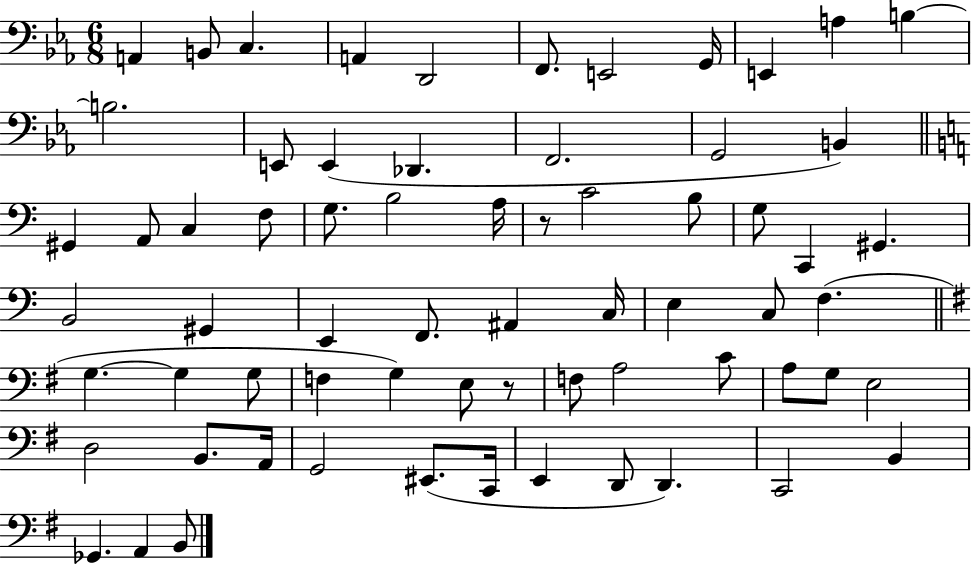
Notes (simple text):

A2/q B2/e C3/q. A2/q D2/h F2/e. E2/h G2/s E2/q A3/q B3/q B3/h. E2/e E2/q Db2/q. F2/h. G2/h B2/q G#2/q A2/e C3/q F3/e G3/e. B3/h A3/s R/e C4/h B3/e G3/e C2/q G#2/q. B2/h G#2/q E2/q F2/e. A#2/q C3/s E3/q C3/e F3/q. G3/q. G3/q G3/e F3/q G3/q E3/e R/e F3/e A3/h C4/e A3/e G3/e E3/h D3/h B2/e. A2/s G2/h E#2/e. C2/s E2/q D2/e D2/q. C2/h B2/q Gb2/q. A2/q B2/e